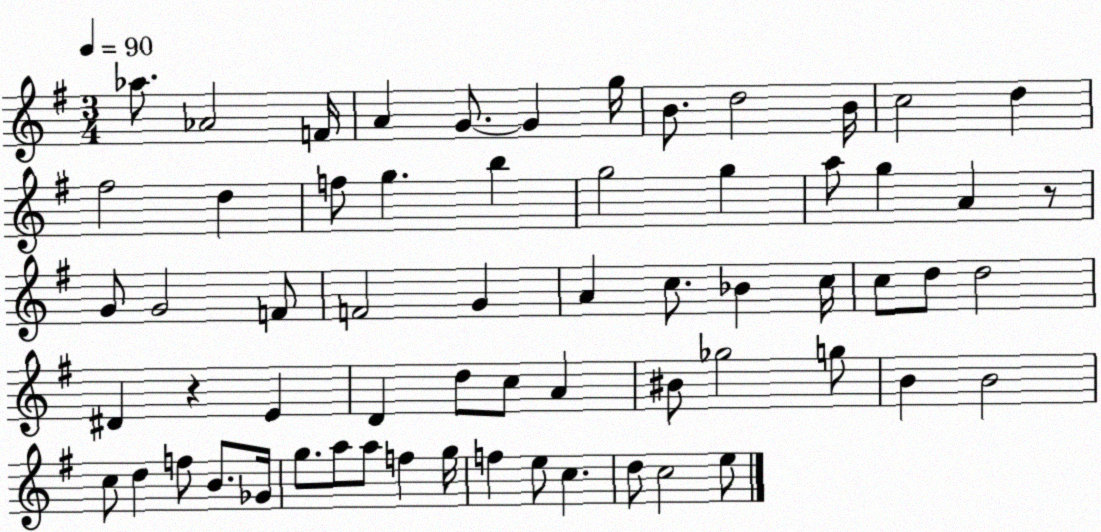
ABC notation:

X:1
T:
M:3/4
L:1/8
Q:1/4=90
K:G
_a3/2 _A4 =F/2 | A2 G3/2- G2 g/2 | B3/2 d4 B/2 | c4 d2 |
f4 d2 | =f g3 b2 | g4 g2 | a g2 A2 z |
G G4 =F | =F4 G2 | A2 c3/2 _B2 c/2 | c d d4 |
^D2 z2 E2 | D2 d c A2 | ^B _g4 =g | B2 B4 |
c d2 =f B3/2 _G/2 | g3/2 a a =f2 g/2 | =f2 e c3 | d c4 e |]